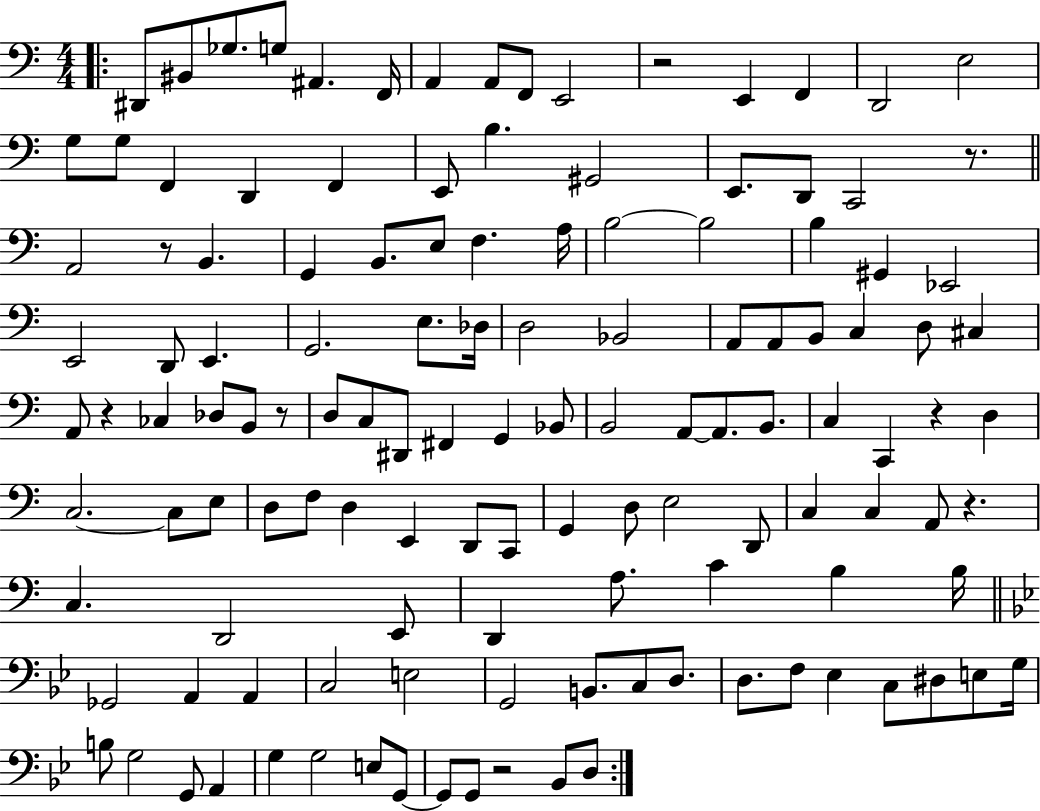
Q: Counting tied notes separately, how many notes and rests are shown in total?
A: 128